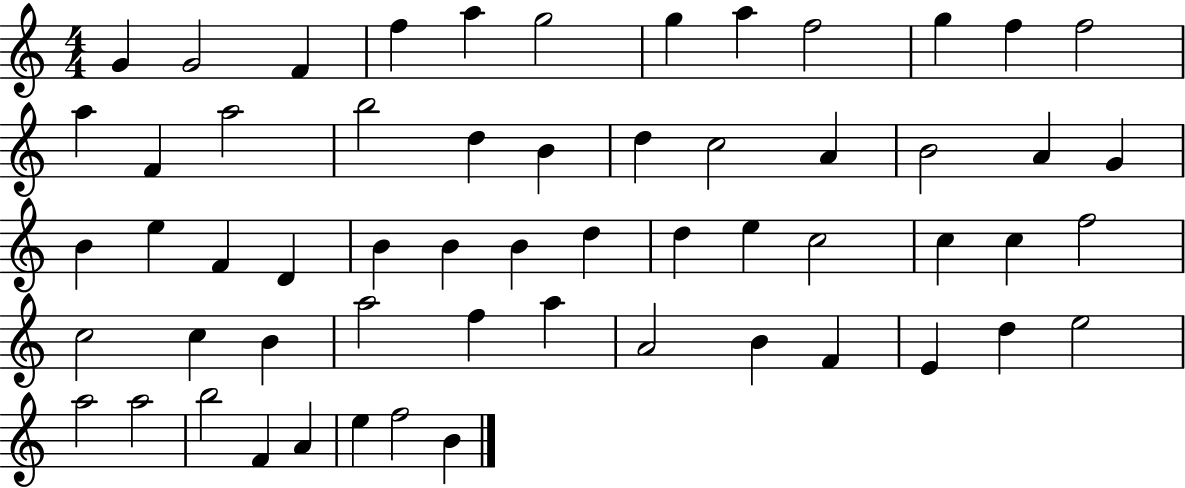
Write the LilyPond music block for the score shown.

{
  \clef treble
  \numericTimeSignature
  \time 4/4
  \key c \major
  g'4 g'2 f'4 | f''4 a''4 g''2 | g''4 a''4 f''2 | g''4 f''4 f''2 | \break a''4 f'4 a''2 | b''2 d''4 b'4 | d''4 c''2 a'4 | b'2 a'4 g'4 | \break b'4 e''4 f'4 d'4 | b'4 b'4 b'4 d''4 | d''4 e''4 c''2 | c''4 c''4 f''2 | \break c''2 c''4 b'4 | a''2 f''4 a''4 | a'2 b'4 f'4 | e'4 d''4 e''2 | \break a''2 a''2 | b''2 f'4 a'4 | e''4 f''2 b'4 | \bar "|."
}